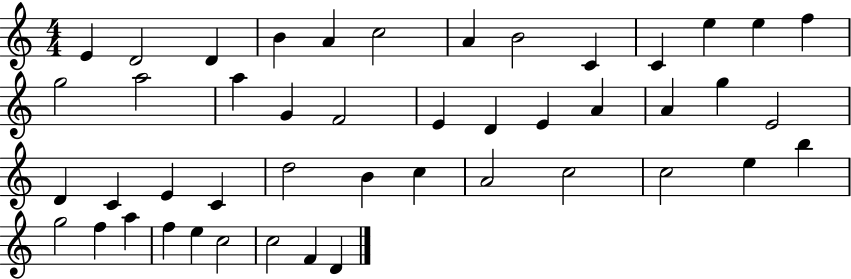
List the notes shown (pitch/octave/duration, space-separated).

E4/q D4/h D4/q B4/q A4/q C5/h A4/q B4/h C4/q C4/q E5/q E5/q F5/q G5/h A5/h A5/q G4/q F4/h E4/q D4/q E4/q A4/q A4/q G5/q E4/h D4/q C4/q E4/q C4/q D5/h B4/q C5/q A4/h C5/h C5/h E5/q B5/q G5/h F5/q A5/q F5/q E5/q C5/h C5/h F4/q D4/q